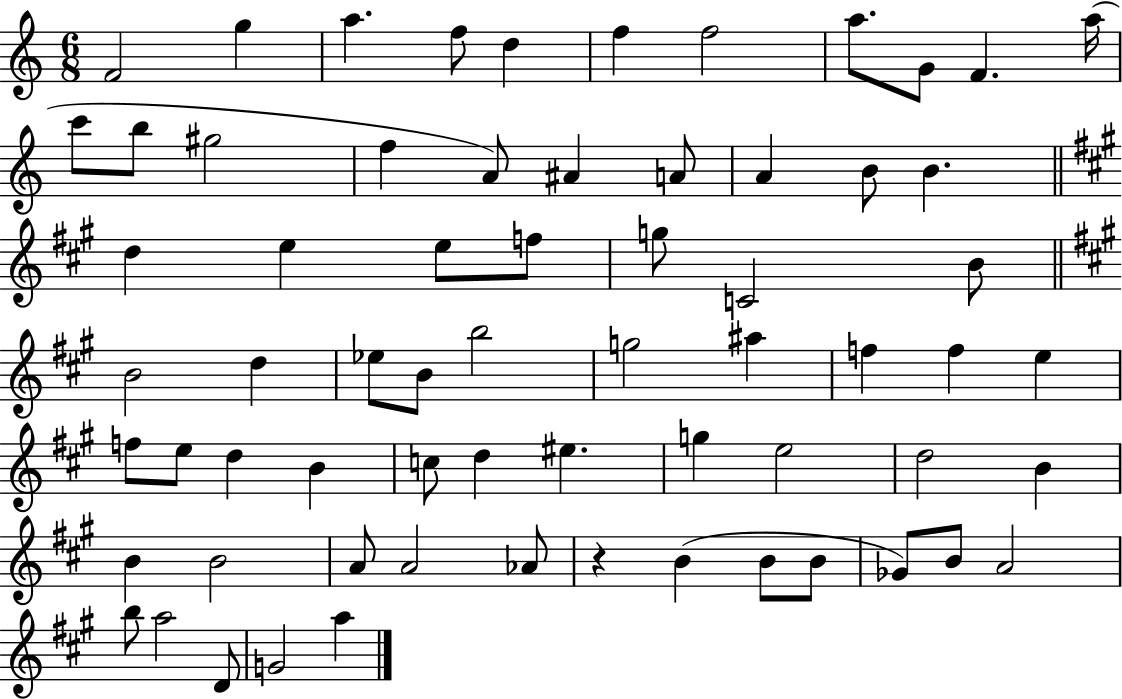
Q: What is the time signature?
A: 6/8